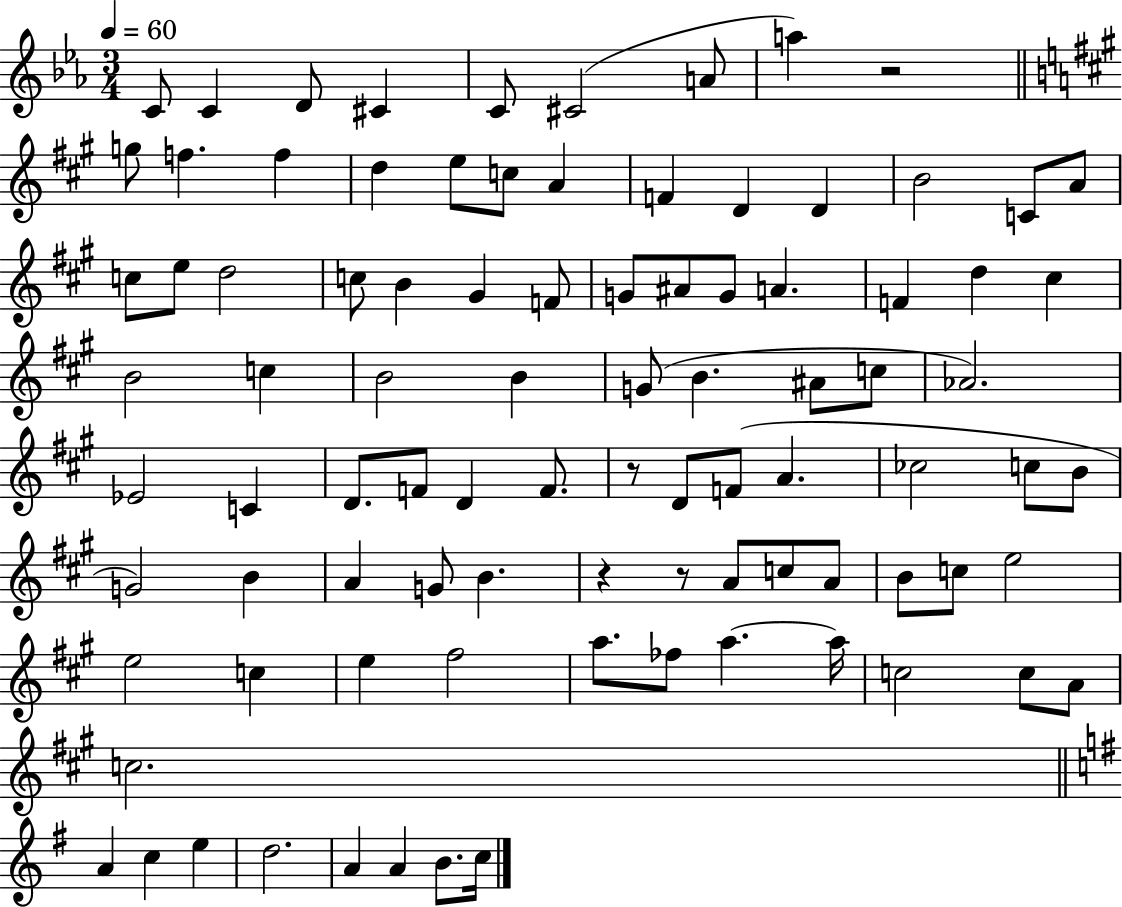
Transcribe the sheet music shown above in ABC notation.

X:1
T:
M:3/4
L:1/8
Q:1/4=60
K:Eb
C C2 D ^C2 | C (^C4 =A | =a2) z4 ||
K:A
=g =f3 =f2 | d2 e =c A2 | =F2 D2 D2 | B4 =C A |
=c e d4 | =c B2 G2 =F | =G ^A =G =A3 | =F2 d2 c2 |
B4 =c2 | B4 B2 | (=G B3 ^A =c | _A6) |
_E4 =C2 | D3/2 =F D2 =F3/2 | z D (=F A3 | _c4 =c B |
=G4) B2 | A2 =G B3 | z2 z A =c A | B =c e4 |
e4 =c2 | e2 f4 | a3/2 _f a3- a/2 | =c4 =c A |
=c6 ||
K:G
A2 c2 e2 | d6 | A2 A2 B3/2 c/2 |]